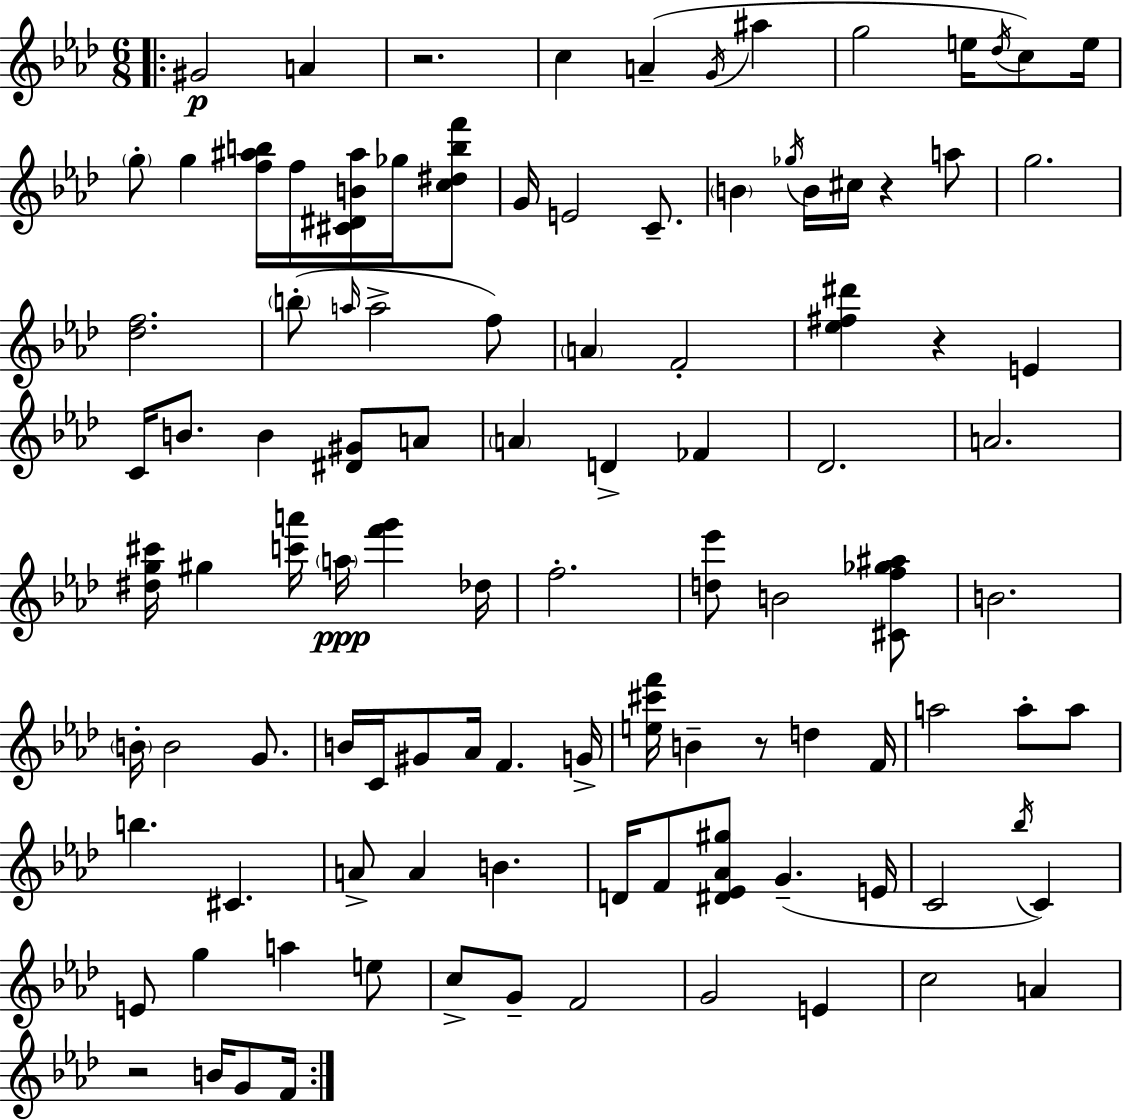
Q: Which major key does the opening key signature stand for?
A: Ab major